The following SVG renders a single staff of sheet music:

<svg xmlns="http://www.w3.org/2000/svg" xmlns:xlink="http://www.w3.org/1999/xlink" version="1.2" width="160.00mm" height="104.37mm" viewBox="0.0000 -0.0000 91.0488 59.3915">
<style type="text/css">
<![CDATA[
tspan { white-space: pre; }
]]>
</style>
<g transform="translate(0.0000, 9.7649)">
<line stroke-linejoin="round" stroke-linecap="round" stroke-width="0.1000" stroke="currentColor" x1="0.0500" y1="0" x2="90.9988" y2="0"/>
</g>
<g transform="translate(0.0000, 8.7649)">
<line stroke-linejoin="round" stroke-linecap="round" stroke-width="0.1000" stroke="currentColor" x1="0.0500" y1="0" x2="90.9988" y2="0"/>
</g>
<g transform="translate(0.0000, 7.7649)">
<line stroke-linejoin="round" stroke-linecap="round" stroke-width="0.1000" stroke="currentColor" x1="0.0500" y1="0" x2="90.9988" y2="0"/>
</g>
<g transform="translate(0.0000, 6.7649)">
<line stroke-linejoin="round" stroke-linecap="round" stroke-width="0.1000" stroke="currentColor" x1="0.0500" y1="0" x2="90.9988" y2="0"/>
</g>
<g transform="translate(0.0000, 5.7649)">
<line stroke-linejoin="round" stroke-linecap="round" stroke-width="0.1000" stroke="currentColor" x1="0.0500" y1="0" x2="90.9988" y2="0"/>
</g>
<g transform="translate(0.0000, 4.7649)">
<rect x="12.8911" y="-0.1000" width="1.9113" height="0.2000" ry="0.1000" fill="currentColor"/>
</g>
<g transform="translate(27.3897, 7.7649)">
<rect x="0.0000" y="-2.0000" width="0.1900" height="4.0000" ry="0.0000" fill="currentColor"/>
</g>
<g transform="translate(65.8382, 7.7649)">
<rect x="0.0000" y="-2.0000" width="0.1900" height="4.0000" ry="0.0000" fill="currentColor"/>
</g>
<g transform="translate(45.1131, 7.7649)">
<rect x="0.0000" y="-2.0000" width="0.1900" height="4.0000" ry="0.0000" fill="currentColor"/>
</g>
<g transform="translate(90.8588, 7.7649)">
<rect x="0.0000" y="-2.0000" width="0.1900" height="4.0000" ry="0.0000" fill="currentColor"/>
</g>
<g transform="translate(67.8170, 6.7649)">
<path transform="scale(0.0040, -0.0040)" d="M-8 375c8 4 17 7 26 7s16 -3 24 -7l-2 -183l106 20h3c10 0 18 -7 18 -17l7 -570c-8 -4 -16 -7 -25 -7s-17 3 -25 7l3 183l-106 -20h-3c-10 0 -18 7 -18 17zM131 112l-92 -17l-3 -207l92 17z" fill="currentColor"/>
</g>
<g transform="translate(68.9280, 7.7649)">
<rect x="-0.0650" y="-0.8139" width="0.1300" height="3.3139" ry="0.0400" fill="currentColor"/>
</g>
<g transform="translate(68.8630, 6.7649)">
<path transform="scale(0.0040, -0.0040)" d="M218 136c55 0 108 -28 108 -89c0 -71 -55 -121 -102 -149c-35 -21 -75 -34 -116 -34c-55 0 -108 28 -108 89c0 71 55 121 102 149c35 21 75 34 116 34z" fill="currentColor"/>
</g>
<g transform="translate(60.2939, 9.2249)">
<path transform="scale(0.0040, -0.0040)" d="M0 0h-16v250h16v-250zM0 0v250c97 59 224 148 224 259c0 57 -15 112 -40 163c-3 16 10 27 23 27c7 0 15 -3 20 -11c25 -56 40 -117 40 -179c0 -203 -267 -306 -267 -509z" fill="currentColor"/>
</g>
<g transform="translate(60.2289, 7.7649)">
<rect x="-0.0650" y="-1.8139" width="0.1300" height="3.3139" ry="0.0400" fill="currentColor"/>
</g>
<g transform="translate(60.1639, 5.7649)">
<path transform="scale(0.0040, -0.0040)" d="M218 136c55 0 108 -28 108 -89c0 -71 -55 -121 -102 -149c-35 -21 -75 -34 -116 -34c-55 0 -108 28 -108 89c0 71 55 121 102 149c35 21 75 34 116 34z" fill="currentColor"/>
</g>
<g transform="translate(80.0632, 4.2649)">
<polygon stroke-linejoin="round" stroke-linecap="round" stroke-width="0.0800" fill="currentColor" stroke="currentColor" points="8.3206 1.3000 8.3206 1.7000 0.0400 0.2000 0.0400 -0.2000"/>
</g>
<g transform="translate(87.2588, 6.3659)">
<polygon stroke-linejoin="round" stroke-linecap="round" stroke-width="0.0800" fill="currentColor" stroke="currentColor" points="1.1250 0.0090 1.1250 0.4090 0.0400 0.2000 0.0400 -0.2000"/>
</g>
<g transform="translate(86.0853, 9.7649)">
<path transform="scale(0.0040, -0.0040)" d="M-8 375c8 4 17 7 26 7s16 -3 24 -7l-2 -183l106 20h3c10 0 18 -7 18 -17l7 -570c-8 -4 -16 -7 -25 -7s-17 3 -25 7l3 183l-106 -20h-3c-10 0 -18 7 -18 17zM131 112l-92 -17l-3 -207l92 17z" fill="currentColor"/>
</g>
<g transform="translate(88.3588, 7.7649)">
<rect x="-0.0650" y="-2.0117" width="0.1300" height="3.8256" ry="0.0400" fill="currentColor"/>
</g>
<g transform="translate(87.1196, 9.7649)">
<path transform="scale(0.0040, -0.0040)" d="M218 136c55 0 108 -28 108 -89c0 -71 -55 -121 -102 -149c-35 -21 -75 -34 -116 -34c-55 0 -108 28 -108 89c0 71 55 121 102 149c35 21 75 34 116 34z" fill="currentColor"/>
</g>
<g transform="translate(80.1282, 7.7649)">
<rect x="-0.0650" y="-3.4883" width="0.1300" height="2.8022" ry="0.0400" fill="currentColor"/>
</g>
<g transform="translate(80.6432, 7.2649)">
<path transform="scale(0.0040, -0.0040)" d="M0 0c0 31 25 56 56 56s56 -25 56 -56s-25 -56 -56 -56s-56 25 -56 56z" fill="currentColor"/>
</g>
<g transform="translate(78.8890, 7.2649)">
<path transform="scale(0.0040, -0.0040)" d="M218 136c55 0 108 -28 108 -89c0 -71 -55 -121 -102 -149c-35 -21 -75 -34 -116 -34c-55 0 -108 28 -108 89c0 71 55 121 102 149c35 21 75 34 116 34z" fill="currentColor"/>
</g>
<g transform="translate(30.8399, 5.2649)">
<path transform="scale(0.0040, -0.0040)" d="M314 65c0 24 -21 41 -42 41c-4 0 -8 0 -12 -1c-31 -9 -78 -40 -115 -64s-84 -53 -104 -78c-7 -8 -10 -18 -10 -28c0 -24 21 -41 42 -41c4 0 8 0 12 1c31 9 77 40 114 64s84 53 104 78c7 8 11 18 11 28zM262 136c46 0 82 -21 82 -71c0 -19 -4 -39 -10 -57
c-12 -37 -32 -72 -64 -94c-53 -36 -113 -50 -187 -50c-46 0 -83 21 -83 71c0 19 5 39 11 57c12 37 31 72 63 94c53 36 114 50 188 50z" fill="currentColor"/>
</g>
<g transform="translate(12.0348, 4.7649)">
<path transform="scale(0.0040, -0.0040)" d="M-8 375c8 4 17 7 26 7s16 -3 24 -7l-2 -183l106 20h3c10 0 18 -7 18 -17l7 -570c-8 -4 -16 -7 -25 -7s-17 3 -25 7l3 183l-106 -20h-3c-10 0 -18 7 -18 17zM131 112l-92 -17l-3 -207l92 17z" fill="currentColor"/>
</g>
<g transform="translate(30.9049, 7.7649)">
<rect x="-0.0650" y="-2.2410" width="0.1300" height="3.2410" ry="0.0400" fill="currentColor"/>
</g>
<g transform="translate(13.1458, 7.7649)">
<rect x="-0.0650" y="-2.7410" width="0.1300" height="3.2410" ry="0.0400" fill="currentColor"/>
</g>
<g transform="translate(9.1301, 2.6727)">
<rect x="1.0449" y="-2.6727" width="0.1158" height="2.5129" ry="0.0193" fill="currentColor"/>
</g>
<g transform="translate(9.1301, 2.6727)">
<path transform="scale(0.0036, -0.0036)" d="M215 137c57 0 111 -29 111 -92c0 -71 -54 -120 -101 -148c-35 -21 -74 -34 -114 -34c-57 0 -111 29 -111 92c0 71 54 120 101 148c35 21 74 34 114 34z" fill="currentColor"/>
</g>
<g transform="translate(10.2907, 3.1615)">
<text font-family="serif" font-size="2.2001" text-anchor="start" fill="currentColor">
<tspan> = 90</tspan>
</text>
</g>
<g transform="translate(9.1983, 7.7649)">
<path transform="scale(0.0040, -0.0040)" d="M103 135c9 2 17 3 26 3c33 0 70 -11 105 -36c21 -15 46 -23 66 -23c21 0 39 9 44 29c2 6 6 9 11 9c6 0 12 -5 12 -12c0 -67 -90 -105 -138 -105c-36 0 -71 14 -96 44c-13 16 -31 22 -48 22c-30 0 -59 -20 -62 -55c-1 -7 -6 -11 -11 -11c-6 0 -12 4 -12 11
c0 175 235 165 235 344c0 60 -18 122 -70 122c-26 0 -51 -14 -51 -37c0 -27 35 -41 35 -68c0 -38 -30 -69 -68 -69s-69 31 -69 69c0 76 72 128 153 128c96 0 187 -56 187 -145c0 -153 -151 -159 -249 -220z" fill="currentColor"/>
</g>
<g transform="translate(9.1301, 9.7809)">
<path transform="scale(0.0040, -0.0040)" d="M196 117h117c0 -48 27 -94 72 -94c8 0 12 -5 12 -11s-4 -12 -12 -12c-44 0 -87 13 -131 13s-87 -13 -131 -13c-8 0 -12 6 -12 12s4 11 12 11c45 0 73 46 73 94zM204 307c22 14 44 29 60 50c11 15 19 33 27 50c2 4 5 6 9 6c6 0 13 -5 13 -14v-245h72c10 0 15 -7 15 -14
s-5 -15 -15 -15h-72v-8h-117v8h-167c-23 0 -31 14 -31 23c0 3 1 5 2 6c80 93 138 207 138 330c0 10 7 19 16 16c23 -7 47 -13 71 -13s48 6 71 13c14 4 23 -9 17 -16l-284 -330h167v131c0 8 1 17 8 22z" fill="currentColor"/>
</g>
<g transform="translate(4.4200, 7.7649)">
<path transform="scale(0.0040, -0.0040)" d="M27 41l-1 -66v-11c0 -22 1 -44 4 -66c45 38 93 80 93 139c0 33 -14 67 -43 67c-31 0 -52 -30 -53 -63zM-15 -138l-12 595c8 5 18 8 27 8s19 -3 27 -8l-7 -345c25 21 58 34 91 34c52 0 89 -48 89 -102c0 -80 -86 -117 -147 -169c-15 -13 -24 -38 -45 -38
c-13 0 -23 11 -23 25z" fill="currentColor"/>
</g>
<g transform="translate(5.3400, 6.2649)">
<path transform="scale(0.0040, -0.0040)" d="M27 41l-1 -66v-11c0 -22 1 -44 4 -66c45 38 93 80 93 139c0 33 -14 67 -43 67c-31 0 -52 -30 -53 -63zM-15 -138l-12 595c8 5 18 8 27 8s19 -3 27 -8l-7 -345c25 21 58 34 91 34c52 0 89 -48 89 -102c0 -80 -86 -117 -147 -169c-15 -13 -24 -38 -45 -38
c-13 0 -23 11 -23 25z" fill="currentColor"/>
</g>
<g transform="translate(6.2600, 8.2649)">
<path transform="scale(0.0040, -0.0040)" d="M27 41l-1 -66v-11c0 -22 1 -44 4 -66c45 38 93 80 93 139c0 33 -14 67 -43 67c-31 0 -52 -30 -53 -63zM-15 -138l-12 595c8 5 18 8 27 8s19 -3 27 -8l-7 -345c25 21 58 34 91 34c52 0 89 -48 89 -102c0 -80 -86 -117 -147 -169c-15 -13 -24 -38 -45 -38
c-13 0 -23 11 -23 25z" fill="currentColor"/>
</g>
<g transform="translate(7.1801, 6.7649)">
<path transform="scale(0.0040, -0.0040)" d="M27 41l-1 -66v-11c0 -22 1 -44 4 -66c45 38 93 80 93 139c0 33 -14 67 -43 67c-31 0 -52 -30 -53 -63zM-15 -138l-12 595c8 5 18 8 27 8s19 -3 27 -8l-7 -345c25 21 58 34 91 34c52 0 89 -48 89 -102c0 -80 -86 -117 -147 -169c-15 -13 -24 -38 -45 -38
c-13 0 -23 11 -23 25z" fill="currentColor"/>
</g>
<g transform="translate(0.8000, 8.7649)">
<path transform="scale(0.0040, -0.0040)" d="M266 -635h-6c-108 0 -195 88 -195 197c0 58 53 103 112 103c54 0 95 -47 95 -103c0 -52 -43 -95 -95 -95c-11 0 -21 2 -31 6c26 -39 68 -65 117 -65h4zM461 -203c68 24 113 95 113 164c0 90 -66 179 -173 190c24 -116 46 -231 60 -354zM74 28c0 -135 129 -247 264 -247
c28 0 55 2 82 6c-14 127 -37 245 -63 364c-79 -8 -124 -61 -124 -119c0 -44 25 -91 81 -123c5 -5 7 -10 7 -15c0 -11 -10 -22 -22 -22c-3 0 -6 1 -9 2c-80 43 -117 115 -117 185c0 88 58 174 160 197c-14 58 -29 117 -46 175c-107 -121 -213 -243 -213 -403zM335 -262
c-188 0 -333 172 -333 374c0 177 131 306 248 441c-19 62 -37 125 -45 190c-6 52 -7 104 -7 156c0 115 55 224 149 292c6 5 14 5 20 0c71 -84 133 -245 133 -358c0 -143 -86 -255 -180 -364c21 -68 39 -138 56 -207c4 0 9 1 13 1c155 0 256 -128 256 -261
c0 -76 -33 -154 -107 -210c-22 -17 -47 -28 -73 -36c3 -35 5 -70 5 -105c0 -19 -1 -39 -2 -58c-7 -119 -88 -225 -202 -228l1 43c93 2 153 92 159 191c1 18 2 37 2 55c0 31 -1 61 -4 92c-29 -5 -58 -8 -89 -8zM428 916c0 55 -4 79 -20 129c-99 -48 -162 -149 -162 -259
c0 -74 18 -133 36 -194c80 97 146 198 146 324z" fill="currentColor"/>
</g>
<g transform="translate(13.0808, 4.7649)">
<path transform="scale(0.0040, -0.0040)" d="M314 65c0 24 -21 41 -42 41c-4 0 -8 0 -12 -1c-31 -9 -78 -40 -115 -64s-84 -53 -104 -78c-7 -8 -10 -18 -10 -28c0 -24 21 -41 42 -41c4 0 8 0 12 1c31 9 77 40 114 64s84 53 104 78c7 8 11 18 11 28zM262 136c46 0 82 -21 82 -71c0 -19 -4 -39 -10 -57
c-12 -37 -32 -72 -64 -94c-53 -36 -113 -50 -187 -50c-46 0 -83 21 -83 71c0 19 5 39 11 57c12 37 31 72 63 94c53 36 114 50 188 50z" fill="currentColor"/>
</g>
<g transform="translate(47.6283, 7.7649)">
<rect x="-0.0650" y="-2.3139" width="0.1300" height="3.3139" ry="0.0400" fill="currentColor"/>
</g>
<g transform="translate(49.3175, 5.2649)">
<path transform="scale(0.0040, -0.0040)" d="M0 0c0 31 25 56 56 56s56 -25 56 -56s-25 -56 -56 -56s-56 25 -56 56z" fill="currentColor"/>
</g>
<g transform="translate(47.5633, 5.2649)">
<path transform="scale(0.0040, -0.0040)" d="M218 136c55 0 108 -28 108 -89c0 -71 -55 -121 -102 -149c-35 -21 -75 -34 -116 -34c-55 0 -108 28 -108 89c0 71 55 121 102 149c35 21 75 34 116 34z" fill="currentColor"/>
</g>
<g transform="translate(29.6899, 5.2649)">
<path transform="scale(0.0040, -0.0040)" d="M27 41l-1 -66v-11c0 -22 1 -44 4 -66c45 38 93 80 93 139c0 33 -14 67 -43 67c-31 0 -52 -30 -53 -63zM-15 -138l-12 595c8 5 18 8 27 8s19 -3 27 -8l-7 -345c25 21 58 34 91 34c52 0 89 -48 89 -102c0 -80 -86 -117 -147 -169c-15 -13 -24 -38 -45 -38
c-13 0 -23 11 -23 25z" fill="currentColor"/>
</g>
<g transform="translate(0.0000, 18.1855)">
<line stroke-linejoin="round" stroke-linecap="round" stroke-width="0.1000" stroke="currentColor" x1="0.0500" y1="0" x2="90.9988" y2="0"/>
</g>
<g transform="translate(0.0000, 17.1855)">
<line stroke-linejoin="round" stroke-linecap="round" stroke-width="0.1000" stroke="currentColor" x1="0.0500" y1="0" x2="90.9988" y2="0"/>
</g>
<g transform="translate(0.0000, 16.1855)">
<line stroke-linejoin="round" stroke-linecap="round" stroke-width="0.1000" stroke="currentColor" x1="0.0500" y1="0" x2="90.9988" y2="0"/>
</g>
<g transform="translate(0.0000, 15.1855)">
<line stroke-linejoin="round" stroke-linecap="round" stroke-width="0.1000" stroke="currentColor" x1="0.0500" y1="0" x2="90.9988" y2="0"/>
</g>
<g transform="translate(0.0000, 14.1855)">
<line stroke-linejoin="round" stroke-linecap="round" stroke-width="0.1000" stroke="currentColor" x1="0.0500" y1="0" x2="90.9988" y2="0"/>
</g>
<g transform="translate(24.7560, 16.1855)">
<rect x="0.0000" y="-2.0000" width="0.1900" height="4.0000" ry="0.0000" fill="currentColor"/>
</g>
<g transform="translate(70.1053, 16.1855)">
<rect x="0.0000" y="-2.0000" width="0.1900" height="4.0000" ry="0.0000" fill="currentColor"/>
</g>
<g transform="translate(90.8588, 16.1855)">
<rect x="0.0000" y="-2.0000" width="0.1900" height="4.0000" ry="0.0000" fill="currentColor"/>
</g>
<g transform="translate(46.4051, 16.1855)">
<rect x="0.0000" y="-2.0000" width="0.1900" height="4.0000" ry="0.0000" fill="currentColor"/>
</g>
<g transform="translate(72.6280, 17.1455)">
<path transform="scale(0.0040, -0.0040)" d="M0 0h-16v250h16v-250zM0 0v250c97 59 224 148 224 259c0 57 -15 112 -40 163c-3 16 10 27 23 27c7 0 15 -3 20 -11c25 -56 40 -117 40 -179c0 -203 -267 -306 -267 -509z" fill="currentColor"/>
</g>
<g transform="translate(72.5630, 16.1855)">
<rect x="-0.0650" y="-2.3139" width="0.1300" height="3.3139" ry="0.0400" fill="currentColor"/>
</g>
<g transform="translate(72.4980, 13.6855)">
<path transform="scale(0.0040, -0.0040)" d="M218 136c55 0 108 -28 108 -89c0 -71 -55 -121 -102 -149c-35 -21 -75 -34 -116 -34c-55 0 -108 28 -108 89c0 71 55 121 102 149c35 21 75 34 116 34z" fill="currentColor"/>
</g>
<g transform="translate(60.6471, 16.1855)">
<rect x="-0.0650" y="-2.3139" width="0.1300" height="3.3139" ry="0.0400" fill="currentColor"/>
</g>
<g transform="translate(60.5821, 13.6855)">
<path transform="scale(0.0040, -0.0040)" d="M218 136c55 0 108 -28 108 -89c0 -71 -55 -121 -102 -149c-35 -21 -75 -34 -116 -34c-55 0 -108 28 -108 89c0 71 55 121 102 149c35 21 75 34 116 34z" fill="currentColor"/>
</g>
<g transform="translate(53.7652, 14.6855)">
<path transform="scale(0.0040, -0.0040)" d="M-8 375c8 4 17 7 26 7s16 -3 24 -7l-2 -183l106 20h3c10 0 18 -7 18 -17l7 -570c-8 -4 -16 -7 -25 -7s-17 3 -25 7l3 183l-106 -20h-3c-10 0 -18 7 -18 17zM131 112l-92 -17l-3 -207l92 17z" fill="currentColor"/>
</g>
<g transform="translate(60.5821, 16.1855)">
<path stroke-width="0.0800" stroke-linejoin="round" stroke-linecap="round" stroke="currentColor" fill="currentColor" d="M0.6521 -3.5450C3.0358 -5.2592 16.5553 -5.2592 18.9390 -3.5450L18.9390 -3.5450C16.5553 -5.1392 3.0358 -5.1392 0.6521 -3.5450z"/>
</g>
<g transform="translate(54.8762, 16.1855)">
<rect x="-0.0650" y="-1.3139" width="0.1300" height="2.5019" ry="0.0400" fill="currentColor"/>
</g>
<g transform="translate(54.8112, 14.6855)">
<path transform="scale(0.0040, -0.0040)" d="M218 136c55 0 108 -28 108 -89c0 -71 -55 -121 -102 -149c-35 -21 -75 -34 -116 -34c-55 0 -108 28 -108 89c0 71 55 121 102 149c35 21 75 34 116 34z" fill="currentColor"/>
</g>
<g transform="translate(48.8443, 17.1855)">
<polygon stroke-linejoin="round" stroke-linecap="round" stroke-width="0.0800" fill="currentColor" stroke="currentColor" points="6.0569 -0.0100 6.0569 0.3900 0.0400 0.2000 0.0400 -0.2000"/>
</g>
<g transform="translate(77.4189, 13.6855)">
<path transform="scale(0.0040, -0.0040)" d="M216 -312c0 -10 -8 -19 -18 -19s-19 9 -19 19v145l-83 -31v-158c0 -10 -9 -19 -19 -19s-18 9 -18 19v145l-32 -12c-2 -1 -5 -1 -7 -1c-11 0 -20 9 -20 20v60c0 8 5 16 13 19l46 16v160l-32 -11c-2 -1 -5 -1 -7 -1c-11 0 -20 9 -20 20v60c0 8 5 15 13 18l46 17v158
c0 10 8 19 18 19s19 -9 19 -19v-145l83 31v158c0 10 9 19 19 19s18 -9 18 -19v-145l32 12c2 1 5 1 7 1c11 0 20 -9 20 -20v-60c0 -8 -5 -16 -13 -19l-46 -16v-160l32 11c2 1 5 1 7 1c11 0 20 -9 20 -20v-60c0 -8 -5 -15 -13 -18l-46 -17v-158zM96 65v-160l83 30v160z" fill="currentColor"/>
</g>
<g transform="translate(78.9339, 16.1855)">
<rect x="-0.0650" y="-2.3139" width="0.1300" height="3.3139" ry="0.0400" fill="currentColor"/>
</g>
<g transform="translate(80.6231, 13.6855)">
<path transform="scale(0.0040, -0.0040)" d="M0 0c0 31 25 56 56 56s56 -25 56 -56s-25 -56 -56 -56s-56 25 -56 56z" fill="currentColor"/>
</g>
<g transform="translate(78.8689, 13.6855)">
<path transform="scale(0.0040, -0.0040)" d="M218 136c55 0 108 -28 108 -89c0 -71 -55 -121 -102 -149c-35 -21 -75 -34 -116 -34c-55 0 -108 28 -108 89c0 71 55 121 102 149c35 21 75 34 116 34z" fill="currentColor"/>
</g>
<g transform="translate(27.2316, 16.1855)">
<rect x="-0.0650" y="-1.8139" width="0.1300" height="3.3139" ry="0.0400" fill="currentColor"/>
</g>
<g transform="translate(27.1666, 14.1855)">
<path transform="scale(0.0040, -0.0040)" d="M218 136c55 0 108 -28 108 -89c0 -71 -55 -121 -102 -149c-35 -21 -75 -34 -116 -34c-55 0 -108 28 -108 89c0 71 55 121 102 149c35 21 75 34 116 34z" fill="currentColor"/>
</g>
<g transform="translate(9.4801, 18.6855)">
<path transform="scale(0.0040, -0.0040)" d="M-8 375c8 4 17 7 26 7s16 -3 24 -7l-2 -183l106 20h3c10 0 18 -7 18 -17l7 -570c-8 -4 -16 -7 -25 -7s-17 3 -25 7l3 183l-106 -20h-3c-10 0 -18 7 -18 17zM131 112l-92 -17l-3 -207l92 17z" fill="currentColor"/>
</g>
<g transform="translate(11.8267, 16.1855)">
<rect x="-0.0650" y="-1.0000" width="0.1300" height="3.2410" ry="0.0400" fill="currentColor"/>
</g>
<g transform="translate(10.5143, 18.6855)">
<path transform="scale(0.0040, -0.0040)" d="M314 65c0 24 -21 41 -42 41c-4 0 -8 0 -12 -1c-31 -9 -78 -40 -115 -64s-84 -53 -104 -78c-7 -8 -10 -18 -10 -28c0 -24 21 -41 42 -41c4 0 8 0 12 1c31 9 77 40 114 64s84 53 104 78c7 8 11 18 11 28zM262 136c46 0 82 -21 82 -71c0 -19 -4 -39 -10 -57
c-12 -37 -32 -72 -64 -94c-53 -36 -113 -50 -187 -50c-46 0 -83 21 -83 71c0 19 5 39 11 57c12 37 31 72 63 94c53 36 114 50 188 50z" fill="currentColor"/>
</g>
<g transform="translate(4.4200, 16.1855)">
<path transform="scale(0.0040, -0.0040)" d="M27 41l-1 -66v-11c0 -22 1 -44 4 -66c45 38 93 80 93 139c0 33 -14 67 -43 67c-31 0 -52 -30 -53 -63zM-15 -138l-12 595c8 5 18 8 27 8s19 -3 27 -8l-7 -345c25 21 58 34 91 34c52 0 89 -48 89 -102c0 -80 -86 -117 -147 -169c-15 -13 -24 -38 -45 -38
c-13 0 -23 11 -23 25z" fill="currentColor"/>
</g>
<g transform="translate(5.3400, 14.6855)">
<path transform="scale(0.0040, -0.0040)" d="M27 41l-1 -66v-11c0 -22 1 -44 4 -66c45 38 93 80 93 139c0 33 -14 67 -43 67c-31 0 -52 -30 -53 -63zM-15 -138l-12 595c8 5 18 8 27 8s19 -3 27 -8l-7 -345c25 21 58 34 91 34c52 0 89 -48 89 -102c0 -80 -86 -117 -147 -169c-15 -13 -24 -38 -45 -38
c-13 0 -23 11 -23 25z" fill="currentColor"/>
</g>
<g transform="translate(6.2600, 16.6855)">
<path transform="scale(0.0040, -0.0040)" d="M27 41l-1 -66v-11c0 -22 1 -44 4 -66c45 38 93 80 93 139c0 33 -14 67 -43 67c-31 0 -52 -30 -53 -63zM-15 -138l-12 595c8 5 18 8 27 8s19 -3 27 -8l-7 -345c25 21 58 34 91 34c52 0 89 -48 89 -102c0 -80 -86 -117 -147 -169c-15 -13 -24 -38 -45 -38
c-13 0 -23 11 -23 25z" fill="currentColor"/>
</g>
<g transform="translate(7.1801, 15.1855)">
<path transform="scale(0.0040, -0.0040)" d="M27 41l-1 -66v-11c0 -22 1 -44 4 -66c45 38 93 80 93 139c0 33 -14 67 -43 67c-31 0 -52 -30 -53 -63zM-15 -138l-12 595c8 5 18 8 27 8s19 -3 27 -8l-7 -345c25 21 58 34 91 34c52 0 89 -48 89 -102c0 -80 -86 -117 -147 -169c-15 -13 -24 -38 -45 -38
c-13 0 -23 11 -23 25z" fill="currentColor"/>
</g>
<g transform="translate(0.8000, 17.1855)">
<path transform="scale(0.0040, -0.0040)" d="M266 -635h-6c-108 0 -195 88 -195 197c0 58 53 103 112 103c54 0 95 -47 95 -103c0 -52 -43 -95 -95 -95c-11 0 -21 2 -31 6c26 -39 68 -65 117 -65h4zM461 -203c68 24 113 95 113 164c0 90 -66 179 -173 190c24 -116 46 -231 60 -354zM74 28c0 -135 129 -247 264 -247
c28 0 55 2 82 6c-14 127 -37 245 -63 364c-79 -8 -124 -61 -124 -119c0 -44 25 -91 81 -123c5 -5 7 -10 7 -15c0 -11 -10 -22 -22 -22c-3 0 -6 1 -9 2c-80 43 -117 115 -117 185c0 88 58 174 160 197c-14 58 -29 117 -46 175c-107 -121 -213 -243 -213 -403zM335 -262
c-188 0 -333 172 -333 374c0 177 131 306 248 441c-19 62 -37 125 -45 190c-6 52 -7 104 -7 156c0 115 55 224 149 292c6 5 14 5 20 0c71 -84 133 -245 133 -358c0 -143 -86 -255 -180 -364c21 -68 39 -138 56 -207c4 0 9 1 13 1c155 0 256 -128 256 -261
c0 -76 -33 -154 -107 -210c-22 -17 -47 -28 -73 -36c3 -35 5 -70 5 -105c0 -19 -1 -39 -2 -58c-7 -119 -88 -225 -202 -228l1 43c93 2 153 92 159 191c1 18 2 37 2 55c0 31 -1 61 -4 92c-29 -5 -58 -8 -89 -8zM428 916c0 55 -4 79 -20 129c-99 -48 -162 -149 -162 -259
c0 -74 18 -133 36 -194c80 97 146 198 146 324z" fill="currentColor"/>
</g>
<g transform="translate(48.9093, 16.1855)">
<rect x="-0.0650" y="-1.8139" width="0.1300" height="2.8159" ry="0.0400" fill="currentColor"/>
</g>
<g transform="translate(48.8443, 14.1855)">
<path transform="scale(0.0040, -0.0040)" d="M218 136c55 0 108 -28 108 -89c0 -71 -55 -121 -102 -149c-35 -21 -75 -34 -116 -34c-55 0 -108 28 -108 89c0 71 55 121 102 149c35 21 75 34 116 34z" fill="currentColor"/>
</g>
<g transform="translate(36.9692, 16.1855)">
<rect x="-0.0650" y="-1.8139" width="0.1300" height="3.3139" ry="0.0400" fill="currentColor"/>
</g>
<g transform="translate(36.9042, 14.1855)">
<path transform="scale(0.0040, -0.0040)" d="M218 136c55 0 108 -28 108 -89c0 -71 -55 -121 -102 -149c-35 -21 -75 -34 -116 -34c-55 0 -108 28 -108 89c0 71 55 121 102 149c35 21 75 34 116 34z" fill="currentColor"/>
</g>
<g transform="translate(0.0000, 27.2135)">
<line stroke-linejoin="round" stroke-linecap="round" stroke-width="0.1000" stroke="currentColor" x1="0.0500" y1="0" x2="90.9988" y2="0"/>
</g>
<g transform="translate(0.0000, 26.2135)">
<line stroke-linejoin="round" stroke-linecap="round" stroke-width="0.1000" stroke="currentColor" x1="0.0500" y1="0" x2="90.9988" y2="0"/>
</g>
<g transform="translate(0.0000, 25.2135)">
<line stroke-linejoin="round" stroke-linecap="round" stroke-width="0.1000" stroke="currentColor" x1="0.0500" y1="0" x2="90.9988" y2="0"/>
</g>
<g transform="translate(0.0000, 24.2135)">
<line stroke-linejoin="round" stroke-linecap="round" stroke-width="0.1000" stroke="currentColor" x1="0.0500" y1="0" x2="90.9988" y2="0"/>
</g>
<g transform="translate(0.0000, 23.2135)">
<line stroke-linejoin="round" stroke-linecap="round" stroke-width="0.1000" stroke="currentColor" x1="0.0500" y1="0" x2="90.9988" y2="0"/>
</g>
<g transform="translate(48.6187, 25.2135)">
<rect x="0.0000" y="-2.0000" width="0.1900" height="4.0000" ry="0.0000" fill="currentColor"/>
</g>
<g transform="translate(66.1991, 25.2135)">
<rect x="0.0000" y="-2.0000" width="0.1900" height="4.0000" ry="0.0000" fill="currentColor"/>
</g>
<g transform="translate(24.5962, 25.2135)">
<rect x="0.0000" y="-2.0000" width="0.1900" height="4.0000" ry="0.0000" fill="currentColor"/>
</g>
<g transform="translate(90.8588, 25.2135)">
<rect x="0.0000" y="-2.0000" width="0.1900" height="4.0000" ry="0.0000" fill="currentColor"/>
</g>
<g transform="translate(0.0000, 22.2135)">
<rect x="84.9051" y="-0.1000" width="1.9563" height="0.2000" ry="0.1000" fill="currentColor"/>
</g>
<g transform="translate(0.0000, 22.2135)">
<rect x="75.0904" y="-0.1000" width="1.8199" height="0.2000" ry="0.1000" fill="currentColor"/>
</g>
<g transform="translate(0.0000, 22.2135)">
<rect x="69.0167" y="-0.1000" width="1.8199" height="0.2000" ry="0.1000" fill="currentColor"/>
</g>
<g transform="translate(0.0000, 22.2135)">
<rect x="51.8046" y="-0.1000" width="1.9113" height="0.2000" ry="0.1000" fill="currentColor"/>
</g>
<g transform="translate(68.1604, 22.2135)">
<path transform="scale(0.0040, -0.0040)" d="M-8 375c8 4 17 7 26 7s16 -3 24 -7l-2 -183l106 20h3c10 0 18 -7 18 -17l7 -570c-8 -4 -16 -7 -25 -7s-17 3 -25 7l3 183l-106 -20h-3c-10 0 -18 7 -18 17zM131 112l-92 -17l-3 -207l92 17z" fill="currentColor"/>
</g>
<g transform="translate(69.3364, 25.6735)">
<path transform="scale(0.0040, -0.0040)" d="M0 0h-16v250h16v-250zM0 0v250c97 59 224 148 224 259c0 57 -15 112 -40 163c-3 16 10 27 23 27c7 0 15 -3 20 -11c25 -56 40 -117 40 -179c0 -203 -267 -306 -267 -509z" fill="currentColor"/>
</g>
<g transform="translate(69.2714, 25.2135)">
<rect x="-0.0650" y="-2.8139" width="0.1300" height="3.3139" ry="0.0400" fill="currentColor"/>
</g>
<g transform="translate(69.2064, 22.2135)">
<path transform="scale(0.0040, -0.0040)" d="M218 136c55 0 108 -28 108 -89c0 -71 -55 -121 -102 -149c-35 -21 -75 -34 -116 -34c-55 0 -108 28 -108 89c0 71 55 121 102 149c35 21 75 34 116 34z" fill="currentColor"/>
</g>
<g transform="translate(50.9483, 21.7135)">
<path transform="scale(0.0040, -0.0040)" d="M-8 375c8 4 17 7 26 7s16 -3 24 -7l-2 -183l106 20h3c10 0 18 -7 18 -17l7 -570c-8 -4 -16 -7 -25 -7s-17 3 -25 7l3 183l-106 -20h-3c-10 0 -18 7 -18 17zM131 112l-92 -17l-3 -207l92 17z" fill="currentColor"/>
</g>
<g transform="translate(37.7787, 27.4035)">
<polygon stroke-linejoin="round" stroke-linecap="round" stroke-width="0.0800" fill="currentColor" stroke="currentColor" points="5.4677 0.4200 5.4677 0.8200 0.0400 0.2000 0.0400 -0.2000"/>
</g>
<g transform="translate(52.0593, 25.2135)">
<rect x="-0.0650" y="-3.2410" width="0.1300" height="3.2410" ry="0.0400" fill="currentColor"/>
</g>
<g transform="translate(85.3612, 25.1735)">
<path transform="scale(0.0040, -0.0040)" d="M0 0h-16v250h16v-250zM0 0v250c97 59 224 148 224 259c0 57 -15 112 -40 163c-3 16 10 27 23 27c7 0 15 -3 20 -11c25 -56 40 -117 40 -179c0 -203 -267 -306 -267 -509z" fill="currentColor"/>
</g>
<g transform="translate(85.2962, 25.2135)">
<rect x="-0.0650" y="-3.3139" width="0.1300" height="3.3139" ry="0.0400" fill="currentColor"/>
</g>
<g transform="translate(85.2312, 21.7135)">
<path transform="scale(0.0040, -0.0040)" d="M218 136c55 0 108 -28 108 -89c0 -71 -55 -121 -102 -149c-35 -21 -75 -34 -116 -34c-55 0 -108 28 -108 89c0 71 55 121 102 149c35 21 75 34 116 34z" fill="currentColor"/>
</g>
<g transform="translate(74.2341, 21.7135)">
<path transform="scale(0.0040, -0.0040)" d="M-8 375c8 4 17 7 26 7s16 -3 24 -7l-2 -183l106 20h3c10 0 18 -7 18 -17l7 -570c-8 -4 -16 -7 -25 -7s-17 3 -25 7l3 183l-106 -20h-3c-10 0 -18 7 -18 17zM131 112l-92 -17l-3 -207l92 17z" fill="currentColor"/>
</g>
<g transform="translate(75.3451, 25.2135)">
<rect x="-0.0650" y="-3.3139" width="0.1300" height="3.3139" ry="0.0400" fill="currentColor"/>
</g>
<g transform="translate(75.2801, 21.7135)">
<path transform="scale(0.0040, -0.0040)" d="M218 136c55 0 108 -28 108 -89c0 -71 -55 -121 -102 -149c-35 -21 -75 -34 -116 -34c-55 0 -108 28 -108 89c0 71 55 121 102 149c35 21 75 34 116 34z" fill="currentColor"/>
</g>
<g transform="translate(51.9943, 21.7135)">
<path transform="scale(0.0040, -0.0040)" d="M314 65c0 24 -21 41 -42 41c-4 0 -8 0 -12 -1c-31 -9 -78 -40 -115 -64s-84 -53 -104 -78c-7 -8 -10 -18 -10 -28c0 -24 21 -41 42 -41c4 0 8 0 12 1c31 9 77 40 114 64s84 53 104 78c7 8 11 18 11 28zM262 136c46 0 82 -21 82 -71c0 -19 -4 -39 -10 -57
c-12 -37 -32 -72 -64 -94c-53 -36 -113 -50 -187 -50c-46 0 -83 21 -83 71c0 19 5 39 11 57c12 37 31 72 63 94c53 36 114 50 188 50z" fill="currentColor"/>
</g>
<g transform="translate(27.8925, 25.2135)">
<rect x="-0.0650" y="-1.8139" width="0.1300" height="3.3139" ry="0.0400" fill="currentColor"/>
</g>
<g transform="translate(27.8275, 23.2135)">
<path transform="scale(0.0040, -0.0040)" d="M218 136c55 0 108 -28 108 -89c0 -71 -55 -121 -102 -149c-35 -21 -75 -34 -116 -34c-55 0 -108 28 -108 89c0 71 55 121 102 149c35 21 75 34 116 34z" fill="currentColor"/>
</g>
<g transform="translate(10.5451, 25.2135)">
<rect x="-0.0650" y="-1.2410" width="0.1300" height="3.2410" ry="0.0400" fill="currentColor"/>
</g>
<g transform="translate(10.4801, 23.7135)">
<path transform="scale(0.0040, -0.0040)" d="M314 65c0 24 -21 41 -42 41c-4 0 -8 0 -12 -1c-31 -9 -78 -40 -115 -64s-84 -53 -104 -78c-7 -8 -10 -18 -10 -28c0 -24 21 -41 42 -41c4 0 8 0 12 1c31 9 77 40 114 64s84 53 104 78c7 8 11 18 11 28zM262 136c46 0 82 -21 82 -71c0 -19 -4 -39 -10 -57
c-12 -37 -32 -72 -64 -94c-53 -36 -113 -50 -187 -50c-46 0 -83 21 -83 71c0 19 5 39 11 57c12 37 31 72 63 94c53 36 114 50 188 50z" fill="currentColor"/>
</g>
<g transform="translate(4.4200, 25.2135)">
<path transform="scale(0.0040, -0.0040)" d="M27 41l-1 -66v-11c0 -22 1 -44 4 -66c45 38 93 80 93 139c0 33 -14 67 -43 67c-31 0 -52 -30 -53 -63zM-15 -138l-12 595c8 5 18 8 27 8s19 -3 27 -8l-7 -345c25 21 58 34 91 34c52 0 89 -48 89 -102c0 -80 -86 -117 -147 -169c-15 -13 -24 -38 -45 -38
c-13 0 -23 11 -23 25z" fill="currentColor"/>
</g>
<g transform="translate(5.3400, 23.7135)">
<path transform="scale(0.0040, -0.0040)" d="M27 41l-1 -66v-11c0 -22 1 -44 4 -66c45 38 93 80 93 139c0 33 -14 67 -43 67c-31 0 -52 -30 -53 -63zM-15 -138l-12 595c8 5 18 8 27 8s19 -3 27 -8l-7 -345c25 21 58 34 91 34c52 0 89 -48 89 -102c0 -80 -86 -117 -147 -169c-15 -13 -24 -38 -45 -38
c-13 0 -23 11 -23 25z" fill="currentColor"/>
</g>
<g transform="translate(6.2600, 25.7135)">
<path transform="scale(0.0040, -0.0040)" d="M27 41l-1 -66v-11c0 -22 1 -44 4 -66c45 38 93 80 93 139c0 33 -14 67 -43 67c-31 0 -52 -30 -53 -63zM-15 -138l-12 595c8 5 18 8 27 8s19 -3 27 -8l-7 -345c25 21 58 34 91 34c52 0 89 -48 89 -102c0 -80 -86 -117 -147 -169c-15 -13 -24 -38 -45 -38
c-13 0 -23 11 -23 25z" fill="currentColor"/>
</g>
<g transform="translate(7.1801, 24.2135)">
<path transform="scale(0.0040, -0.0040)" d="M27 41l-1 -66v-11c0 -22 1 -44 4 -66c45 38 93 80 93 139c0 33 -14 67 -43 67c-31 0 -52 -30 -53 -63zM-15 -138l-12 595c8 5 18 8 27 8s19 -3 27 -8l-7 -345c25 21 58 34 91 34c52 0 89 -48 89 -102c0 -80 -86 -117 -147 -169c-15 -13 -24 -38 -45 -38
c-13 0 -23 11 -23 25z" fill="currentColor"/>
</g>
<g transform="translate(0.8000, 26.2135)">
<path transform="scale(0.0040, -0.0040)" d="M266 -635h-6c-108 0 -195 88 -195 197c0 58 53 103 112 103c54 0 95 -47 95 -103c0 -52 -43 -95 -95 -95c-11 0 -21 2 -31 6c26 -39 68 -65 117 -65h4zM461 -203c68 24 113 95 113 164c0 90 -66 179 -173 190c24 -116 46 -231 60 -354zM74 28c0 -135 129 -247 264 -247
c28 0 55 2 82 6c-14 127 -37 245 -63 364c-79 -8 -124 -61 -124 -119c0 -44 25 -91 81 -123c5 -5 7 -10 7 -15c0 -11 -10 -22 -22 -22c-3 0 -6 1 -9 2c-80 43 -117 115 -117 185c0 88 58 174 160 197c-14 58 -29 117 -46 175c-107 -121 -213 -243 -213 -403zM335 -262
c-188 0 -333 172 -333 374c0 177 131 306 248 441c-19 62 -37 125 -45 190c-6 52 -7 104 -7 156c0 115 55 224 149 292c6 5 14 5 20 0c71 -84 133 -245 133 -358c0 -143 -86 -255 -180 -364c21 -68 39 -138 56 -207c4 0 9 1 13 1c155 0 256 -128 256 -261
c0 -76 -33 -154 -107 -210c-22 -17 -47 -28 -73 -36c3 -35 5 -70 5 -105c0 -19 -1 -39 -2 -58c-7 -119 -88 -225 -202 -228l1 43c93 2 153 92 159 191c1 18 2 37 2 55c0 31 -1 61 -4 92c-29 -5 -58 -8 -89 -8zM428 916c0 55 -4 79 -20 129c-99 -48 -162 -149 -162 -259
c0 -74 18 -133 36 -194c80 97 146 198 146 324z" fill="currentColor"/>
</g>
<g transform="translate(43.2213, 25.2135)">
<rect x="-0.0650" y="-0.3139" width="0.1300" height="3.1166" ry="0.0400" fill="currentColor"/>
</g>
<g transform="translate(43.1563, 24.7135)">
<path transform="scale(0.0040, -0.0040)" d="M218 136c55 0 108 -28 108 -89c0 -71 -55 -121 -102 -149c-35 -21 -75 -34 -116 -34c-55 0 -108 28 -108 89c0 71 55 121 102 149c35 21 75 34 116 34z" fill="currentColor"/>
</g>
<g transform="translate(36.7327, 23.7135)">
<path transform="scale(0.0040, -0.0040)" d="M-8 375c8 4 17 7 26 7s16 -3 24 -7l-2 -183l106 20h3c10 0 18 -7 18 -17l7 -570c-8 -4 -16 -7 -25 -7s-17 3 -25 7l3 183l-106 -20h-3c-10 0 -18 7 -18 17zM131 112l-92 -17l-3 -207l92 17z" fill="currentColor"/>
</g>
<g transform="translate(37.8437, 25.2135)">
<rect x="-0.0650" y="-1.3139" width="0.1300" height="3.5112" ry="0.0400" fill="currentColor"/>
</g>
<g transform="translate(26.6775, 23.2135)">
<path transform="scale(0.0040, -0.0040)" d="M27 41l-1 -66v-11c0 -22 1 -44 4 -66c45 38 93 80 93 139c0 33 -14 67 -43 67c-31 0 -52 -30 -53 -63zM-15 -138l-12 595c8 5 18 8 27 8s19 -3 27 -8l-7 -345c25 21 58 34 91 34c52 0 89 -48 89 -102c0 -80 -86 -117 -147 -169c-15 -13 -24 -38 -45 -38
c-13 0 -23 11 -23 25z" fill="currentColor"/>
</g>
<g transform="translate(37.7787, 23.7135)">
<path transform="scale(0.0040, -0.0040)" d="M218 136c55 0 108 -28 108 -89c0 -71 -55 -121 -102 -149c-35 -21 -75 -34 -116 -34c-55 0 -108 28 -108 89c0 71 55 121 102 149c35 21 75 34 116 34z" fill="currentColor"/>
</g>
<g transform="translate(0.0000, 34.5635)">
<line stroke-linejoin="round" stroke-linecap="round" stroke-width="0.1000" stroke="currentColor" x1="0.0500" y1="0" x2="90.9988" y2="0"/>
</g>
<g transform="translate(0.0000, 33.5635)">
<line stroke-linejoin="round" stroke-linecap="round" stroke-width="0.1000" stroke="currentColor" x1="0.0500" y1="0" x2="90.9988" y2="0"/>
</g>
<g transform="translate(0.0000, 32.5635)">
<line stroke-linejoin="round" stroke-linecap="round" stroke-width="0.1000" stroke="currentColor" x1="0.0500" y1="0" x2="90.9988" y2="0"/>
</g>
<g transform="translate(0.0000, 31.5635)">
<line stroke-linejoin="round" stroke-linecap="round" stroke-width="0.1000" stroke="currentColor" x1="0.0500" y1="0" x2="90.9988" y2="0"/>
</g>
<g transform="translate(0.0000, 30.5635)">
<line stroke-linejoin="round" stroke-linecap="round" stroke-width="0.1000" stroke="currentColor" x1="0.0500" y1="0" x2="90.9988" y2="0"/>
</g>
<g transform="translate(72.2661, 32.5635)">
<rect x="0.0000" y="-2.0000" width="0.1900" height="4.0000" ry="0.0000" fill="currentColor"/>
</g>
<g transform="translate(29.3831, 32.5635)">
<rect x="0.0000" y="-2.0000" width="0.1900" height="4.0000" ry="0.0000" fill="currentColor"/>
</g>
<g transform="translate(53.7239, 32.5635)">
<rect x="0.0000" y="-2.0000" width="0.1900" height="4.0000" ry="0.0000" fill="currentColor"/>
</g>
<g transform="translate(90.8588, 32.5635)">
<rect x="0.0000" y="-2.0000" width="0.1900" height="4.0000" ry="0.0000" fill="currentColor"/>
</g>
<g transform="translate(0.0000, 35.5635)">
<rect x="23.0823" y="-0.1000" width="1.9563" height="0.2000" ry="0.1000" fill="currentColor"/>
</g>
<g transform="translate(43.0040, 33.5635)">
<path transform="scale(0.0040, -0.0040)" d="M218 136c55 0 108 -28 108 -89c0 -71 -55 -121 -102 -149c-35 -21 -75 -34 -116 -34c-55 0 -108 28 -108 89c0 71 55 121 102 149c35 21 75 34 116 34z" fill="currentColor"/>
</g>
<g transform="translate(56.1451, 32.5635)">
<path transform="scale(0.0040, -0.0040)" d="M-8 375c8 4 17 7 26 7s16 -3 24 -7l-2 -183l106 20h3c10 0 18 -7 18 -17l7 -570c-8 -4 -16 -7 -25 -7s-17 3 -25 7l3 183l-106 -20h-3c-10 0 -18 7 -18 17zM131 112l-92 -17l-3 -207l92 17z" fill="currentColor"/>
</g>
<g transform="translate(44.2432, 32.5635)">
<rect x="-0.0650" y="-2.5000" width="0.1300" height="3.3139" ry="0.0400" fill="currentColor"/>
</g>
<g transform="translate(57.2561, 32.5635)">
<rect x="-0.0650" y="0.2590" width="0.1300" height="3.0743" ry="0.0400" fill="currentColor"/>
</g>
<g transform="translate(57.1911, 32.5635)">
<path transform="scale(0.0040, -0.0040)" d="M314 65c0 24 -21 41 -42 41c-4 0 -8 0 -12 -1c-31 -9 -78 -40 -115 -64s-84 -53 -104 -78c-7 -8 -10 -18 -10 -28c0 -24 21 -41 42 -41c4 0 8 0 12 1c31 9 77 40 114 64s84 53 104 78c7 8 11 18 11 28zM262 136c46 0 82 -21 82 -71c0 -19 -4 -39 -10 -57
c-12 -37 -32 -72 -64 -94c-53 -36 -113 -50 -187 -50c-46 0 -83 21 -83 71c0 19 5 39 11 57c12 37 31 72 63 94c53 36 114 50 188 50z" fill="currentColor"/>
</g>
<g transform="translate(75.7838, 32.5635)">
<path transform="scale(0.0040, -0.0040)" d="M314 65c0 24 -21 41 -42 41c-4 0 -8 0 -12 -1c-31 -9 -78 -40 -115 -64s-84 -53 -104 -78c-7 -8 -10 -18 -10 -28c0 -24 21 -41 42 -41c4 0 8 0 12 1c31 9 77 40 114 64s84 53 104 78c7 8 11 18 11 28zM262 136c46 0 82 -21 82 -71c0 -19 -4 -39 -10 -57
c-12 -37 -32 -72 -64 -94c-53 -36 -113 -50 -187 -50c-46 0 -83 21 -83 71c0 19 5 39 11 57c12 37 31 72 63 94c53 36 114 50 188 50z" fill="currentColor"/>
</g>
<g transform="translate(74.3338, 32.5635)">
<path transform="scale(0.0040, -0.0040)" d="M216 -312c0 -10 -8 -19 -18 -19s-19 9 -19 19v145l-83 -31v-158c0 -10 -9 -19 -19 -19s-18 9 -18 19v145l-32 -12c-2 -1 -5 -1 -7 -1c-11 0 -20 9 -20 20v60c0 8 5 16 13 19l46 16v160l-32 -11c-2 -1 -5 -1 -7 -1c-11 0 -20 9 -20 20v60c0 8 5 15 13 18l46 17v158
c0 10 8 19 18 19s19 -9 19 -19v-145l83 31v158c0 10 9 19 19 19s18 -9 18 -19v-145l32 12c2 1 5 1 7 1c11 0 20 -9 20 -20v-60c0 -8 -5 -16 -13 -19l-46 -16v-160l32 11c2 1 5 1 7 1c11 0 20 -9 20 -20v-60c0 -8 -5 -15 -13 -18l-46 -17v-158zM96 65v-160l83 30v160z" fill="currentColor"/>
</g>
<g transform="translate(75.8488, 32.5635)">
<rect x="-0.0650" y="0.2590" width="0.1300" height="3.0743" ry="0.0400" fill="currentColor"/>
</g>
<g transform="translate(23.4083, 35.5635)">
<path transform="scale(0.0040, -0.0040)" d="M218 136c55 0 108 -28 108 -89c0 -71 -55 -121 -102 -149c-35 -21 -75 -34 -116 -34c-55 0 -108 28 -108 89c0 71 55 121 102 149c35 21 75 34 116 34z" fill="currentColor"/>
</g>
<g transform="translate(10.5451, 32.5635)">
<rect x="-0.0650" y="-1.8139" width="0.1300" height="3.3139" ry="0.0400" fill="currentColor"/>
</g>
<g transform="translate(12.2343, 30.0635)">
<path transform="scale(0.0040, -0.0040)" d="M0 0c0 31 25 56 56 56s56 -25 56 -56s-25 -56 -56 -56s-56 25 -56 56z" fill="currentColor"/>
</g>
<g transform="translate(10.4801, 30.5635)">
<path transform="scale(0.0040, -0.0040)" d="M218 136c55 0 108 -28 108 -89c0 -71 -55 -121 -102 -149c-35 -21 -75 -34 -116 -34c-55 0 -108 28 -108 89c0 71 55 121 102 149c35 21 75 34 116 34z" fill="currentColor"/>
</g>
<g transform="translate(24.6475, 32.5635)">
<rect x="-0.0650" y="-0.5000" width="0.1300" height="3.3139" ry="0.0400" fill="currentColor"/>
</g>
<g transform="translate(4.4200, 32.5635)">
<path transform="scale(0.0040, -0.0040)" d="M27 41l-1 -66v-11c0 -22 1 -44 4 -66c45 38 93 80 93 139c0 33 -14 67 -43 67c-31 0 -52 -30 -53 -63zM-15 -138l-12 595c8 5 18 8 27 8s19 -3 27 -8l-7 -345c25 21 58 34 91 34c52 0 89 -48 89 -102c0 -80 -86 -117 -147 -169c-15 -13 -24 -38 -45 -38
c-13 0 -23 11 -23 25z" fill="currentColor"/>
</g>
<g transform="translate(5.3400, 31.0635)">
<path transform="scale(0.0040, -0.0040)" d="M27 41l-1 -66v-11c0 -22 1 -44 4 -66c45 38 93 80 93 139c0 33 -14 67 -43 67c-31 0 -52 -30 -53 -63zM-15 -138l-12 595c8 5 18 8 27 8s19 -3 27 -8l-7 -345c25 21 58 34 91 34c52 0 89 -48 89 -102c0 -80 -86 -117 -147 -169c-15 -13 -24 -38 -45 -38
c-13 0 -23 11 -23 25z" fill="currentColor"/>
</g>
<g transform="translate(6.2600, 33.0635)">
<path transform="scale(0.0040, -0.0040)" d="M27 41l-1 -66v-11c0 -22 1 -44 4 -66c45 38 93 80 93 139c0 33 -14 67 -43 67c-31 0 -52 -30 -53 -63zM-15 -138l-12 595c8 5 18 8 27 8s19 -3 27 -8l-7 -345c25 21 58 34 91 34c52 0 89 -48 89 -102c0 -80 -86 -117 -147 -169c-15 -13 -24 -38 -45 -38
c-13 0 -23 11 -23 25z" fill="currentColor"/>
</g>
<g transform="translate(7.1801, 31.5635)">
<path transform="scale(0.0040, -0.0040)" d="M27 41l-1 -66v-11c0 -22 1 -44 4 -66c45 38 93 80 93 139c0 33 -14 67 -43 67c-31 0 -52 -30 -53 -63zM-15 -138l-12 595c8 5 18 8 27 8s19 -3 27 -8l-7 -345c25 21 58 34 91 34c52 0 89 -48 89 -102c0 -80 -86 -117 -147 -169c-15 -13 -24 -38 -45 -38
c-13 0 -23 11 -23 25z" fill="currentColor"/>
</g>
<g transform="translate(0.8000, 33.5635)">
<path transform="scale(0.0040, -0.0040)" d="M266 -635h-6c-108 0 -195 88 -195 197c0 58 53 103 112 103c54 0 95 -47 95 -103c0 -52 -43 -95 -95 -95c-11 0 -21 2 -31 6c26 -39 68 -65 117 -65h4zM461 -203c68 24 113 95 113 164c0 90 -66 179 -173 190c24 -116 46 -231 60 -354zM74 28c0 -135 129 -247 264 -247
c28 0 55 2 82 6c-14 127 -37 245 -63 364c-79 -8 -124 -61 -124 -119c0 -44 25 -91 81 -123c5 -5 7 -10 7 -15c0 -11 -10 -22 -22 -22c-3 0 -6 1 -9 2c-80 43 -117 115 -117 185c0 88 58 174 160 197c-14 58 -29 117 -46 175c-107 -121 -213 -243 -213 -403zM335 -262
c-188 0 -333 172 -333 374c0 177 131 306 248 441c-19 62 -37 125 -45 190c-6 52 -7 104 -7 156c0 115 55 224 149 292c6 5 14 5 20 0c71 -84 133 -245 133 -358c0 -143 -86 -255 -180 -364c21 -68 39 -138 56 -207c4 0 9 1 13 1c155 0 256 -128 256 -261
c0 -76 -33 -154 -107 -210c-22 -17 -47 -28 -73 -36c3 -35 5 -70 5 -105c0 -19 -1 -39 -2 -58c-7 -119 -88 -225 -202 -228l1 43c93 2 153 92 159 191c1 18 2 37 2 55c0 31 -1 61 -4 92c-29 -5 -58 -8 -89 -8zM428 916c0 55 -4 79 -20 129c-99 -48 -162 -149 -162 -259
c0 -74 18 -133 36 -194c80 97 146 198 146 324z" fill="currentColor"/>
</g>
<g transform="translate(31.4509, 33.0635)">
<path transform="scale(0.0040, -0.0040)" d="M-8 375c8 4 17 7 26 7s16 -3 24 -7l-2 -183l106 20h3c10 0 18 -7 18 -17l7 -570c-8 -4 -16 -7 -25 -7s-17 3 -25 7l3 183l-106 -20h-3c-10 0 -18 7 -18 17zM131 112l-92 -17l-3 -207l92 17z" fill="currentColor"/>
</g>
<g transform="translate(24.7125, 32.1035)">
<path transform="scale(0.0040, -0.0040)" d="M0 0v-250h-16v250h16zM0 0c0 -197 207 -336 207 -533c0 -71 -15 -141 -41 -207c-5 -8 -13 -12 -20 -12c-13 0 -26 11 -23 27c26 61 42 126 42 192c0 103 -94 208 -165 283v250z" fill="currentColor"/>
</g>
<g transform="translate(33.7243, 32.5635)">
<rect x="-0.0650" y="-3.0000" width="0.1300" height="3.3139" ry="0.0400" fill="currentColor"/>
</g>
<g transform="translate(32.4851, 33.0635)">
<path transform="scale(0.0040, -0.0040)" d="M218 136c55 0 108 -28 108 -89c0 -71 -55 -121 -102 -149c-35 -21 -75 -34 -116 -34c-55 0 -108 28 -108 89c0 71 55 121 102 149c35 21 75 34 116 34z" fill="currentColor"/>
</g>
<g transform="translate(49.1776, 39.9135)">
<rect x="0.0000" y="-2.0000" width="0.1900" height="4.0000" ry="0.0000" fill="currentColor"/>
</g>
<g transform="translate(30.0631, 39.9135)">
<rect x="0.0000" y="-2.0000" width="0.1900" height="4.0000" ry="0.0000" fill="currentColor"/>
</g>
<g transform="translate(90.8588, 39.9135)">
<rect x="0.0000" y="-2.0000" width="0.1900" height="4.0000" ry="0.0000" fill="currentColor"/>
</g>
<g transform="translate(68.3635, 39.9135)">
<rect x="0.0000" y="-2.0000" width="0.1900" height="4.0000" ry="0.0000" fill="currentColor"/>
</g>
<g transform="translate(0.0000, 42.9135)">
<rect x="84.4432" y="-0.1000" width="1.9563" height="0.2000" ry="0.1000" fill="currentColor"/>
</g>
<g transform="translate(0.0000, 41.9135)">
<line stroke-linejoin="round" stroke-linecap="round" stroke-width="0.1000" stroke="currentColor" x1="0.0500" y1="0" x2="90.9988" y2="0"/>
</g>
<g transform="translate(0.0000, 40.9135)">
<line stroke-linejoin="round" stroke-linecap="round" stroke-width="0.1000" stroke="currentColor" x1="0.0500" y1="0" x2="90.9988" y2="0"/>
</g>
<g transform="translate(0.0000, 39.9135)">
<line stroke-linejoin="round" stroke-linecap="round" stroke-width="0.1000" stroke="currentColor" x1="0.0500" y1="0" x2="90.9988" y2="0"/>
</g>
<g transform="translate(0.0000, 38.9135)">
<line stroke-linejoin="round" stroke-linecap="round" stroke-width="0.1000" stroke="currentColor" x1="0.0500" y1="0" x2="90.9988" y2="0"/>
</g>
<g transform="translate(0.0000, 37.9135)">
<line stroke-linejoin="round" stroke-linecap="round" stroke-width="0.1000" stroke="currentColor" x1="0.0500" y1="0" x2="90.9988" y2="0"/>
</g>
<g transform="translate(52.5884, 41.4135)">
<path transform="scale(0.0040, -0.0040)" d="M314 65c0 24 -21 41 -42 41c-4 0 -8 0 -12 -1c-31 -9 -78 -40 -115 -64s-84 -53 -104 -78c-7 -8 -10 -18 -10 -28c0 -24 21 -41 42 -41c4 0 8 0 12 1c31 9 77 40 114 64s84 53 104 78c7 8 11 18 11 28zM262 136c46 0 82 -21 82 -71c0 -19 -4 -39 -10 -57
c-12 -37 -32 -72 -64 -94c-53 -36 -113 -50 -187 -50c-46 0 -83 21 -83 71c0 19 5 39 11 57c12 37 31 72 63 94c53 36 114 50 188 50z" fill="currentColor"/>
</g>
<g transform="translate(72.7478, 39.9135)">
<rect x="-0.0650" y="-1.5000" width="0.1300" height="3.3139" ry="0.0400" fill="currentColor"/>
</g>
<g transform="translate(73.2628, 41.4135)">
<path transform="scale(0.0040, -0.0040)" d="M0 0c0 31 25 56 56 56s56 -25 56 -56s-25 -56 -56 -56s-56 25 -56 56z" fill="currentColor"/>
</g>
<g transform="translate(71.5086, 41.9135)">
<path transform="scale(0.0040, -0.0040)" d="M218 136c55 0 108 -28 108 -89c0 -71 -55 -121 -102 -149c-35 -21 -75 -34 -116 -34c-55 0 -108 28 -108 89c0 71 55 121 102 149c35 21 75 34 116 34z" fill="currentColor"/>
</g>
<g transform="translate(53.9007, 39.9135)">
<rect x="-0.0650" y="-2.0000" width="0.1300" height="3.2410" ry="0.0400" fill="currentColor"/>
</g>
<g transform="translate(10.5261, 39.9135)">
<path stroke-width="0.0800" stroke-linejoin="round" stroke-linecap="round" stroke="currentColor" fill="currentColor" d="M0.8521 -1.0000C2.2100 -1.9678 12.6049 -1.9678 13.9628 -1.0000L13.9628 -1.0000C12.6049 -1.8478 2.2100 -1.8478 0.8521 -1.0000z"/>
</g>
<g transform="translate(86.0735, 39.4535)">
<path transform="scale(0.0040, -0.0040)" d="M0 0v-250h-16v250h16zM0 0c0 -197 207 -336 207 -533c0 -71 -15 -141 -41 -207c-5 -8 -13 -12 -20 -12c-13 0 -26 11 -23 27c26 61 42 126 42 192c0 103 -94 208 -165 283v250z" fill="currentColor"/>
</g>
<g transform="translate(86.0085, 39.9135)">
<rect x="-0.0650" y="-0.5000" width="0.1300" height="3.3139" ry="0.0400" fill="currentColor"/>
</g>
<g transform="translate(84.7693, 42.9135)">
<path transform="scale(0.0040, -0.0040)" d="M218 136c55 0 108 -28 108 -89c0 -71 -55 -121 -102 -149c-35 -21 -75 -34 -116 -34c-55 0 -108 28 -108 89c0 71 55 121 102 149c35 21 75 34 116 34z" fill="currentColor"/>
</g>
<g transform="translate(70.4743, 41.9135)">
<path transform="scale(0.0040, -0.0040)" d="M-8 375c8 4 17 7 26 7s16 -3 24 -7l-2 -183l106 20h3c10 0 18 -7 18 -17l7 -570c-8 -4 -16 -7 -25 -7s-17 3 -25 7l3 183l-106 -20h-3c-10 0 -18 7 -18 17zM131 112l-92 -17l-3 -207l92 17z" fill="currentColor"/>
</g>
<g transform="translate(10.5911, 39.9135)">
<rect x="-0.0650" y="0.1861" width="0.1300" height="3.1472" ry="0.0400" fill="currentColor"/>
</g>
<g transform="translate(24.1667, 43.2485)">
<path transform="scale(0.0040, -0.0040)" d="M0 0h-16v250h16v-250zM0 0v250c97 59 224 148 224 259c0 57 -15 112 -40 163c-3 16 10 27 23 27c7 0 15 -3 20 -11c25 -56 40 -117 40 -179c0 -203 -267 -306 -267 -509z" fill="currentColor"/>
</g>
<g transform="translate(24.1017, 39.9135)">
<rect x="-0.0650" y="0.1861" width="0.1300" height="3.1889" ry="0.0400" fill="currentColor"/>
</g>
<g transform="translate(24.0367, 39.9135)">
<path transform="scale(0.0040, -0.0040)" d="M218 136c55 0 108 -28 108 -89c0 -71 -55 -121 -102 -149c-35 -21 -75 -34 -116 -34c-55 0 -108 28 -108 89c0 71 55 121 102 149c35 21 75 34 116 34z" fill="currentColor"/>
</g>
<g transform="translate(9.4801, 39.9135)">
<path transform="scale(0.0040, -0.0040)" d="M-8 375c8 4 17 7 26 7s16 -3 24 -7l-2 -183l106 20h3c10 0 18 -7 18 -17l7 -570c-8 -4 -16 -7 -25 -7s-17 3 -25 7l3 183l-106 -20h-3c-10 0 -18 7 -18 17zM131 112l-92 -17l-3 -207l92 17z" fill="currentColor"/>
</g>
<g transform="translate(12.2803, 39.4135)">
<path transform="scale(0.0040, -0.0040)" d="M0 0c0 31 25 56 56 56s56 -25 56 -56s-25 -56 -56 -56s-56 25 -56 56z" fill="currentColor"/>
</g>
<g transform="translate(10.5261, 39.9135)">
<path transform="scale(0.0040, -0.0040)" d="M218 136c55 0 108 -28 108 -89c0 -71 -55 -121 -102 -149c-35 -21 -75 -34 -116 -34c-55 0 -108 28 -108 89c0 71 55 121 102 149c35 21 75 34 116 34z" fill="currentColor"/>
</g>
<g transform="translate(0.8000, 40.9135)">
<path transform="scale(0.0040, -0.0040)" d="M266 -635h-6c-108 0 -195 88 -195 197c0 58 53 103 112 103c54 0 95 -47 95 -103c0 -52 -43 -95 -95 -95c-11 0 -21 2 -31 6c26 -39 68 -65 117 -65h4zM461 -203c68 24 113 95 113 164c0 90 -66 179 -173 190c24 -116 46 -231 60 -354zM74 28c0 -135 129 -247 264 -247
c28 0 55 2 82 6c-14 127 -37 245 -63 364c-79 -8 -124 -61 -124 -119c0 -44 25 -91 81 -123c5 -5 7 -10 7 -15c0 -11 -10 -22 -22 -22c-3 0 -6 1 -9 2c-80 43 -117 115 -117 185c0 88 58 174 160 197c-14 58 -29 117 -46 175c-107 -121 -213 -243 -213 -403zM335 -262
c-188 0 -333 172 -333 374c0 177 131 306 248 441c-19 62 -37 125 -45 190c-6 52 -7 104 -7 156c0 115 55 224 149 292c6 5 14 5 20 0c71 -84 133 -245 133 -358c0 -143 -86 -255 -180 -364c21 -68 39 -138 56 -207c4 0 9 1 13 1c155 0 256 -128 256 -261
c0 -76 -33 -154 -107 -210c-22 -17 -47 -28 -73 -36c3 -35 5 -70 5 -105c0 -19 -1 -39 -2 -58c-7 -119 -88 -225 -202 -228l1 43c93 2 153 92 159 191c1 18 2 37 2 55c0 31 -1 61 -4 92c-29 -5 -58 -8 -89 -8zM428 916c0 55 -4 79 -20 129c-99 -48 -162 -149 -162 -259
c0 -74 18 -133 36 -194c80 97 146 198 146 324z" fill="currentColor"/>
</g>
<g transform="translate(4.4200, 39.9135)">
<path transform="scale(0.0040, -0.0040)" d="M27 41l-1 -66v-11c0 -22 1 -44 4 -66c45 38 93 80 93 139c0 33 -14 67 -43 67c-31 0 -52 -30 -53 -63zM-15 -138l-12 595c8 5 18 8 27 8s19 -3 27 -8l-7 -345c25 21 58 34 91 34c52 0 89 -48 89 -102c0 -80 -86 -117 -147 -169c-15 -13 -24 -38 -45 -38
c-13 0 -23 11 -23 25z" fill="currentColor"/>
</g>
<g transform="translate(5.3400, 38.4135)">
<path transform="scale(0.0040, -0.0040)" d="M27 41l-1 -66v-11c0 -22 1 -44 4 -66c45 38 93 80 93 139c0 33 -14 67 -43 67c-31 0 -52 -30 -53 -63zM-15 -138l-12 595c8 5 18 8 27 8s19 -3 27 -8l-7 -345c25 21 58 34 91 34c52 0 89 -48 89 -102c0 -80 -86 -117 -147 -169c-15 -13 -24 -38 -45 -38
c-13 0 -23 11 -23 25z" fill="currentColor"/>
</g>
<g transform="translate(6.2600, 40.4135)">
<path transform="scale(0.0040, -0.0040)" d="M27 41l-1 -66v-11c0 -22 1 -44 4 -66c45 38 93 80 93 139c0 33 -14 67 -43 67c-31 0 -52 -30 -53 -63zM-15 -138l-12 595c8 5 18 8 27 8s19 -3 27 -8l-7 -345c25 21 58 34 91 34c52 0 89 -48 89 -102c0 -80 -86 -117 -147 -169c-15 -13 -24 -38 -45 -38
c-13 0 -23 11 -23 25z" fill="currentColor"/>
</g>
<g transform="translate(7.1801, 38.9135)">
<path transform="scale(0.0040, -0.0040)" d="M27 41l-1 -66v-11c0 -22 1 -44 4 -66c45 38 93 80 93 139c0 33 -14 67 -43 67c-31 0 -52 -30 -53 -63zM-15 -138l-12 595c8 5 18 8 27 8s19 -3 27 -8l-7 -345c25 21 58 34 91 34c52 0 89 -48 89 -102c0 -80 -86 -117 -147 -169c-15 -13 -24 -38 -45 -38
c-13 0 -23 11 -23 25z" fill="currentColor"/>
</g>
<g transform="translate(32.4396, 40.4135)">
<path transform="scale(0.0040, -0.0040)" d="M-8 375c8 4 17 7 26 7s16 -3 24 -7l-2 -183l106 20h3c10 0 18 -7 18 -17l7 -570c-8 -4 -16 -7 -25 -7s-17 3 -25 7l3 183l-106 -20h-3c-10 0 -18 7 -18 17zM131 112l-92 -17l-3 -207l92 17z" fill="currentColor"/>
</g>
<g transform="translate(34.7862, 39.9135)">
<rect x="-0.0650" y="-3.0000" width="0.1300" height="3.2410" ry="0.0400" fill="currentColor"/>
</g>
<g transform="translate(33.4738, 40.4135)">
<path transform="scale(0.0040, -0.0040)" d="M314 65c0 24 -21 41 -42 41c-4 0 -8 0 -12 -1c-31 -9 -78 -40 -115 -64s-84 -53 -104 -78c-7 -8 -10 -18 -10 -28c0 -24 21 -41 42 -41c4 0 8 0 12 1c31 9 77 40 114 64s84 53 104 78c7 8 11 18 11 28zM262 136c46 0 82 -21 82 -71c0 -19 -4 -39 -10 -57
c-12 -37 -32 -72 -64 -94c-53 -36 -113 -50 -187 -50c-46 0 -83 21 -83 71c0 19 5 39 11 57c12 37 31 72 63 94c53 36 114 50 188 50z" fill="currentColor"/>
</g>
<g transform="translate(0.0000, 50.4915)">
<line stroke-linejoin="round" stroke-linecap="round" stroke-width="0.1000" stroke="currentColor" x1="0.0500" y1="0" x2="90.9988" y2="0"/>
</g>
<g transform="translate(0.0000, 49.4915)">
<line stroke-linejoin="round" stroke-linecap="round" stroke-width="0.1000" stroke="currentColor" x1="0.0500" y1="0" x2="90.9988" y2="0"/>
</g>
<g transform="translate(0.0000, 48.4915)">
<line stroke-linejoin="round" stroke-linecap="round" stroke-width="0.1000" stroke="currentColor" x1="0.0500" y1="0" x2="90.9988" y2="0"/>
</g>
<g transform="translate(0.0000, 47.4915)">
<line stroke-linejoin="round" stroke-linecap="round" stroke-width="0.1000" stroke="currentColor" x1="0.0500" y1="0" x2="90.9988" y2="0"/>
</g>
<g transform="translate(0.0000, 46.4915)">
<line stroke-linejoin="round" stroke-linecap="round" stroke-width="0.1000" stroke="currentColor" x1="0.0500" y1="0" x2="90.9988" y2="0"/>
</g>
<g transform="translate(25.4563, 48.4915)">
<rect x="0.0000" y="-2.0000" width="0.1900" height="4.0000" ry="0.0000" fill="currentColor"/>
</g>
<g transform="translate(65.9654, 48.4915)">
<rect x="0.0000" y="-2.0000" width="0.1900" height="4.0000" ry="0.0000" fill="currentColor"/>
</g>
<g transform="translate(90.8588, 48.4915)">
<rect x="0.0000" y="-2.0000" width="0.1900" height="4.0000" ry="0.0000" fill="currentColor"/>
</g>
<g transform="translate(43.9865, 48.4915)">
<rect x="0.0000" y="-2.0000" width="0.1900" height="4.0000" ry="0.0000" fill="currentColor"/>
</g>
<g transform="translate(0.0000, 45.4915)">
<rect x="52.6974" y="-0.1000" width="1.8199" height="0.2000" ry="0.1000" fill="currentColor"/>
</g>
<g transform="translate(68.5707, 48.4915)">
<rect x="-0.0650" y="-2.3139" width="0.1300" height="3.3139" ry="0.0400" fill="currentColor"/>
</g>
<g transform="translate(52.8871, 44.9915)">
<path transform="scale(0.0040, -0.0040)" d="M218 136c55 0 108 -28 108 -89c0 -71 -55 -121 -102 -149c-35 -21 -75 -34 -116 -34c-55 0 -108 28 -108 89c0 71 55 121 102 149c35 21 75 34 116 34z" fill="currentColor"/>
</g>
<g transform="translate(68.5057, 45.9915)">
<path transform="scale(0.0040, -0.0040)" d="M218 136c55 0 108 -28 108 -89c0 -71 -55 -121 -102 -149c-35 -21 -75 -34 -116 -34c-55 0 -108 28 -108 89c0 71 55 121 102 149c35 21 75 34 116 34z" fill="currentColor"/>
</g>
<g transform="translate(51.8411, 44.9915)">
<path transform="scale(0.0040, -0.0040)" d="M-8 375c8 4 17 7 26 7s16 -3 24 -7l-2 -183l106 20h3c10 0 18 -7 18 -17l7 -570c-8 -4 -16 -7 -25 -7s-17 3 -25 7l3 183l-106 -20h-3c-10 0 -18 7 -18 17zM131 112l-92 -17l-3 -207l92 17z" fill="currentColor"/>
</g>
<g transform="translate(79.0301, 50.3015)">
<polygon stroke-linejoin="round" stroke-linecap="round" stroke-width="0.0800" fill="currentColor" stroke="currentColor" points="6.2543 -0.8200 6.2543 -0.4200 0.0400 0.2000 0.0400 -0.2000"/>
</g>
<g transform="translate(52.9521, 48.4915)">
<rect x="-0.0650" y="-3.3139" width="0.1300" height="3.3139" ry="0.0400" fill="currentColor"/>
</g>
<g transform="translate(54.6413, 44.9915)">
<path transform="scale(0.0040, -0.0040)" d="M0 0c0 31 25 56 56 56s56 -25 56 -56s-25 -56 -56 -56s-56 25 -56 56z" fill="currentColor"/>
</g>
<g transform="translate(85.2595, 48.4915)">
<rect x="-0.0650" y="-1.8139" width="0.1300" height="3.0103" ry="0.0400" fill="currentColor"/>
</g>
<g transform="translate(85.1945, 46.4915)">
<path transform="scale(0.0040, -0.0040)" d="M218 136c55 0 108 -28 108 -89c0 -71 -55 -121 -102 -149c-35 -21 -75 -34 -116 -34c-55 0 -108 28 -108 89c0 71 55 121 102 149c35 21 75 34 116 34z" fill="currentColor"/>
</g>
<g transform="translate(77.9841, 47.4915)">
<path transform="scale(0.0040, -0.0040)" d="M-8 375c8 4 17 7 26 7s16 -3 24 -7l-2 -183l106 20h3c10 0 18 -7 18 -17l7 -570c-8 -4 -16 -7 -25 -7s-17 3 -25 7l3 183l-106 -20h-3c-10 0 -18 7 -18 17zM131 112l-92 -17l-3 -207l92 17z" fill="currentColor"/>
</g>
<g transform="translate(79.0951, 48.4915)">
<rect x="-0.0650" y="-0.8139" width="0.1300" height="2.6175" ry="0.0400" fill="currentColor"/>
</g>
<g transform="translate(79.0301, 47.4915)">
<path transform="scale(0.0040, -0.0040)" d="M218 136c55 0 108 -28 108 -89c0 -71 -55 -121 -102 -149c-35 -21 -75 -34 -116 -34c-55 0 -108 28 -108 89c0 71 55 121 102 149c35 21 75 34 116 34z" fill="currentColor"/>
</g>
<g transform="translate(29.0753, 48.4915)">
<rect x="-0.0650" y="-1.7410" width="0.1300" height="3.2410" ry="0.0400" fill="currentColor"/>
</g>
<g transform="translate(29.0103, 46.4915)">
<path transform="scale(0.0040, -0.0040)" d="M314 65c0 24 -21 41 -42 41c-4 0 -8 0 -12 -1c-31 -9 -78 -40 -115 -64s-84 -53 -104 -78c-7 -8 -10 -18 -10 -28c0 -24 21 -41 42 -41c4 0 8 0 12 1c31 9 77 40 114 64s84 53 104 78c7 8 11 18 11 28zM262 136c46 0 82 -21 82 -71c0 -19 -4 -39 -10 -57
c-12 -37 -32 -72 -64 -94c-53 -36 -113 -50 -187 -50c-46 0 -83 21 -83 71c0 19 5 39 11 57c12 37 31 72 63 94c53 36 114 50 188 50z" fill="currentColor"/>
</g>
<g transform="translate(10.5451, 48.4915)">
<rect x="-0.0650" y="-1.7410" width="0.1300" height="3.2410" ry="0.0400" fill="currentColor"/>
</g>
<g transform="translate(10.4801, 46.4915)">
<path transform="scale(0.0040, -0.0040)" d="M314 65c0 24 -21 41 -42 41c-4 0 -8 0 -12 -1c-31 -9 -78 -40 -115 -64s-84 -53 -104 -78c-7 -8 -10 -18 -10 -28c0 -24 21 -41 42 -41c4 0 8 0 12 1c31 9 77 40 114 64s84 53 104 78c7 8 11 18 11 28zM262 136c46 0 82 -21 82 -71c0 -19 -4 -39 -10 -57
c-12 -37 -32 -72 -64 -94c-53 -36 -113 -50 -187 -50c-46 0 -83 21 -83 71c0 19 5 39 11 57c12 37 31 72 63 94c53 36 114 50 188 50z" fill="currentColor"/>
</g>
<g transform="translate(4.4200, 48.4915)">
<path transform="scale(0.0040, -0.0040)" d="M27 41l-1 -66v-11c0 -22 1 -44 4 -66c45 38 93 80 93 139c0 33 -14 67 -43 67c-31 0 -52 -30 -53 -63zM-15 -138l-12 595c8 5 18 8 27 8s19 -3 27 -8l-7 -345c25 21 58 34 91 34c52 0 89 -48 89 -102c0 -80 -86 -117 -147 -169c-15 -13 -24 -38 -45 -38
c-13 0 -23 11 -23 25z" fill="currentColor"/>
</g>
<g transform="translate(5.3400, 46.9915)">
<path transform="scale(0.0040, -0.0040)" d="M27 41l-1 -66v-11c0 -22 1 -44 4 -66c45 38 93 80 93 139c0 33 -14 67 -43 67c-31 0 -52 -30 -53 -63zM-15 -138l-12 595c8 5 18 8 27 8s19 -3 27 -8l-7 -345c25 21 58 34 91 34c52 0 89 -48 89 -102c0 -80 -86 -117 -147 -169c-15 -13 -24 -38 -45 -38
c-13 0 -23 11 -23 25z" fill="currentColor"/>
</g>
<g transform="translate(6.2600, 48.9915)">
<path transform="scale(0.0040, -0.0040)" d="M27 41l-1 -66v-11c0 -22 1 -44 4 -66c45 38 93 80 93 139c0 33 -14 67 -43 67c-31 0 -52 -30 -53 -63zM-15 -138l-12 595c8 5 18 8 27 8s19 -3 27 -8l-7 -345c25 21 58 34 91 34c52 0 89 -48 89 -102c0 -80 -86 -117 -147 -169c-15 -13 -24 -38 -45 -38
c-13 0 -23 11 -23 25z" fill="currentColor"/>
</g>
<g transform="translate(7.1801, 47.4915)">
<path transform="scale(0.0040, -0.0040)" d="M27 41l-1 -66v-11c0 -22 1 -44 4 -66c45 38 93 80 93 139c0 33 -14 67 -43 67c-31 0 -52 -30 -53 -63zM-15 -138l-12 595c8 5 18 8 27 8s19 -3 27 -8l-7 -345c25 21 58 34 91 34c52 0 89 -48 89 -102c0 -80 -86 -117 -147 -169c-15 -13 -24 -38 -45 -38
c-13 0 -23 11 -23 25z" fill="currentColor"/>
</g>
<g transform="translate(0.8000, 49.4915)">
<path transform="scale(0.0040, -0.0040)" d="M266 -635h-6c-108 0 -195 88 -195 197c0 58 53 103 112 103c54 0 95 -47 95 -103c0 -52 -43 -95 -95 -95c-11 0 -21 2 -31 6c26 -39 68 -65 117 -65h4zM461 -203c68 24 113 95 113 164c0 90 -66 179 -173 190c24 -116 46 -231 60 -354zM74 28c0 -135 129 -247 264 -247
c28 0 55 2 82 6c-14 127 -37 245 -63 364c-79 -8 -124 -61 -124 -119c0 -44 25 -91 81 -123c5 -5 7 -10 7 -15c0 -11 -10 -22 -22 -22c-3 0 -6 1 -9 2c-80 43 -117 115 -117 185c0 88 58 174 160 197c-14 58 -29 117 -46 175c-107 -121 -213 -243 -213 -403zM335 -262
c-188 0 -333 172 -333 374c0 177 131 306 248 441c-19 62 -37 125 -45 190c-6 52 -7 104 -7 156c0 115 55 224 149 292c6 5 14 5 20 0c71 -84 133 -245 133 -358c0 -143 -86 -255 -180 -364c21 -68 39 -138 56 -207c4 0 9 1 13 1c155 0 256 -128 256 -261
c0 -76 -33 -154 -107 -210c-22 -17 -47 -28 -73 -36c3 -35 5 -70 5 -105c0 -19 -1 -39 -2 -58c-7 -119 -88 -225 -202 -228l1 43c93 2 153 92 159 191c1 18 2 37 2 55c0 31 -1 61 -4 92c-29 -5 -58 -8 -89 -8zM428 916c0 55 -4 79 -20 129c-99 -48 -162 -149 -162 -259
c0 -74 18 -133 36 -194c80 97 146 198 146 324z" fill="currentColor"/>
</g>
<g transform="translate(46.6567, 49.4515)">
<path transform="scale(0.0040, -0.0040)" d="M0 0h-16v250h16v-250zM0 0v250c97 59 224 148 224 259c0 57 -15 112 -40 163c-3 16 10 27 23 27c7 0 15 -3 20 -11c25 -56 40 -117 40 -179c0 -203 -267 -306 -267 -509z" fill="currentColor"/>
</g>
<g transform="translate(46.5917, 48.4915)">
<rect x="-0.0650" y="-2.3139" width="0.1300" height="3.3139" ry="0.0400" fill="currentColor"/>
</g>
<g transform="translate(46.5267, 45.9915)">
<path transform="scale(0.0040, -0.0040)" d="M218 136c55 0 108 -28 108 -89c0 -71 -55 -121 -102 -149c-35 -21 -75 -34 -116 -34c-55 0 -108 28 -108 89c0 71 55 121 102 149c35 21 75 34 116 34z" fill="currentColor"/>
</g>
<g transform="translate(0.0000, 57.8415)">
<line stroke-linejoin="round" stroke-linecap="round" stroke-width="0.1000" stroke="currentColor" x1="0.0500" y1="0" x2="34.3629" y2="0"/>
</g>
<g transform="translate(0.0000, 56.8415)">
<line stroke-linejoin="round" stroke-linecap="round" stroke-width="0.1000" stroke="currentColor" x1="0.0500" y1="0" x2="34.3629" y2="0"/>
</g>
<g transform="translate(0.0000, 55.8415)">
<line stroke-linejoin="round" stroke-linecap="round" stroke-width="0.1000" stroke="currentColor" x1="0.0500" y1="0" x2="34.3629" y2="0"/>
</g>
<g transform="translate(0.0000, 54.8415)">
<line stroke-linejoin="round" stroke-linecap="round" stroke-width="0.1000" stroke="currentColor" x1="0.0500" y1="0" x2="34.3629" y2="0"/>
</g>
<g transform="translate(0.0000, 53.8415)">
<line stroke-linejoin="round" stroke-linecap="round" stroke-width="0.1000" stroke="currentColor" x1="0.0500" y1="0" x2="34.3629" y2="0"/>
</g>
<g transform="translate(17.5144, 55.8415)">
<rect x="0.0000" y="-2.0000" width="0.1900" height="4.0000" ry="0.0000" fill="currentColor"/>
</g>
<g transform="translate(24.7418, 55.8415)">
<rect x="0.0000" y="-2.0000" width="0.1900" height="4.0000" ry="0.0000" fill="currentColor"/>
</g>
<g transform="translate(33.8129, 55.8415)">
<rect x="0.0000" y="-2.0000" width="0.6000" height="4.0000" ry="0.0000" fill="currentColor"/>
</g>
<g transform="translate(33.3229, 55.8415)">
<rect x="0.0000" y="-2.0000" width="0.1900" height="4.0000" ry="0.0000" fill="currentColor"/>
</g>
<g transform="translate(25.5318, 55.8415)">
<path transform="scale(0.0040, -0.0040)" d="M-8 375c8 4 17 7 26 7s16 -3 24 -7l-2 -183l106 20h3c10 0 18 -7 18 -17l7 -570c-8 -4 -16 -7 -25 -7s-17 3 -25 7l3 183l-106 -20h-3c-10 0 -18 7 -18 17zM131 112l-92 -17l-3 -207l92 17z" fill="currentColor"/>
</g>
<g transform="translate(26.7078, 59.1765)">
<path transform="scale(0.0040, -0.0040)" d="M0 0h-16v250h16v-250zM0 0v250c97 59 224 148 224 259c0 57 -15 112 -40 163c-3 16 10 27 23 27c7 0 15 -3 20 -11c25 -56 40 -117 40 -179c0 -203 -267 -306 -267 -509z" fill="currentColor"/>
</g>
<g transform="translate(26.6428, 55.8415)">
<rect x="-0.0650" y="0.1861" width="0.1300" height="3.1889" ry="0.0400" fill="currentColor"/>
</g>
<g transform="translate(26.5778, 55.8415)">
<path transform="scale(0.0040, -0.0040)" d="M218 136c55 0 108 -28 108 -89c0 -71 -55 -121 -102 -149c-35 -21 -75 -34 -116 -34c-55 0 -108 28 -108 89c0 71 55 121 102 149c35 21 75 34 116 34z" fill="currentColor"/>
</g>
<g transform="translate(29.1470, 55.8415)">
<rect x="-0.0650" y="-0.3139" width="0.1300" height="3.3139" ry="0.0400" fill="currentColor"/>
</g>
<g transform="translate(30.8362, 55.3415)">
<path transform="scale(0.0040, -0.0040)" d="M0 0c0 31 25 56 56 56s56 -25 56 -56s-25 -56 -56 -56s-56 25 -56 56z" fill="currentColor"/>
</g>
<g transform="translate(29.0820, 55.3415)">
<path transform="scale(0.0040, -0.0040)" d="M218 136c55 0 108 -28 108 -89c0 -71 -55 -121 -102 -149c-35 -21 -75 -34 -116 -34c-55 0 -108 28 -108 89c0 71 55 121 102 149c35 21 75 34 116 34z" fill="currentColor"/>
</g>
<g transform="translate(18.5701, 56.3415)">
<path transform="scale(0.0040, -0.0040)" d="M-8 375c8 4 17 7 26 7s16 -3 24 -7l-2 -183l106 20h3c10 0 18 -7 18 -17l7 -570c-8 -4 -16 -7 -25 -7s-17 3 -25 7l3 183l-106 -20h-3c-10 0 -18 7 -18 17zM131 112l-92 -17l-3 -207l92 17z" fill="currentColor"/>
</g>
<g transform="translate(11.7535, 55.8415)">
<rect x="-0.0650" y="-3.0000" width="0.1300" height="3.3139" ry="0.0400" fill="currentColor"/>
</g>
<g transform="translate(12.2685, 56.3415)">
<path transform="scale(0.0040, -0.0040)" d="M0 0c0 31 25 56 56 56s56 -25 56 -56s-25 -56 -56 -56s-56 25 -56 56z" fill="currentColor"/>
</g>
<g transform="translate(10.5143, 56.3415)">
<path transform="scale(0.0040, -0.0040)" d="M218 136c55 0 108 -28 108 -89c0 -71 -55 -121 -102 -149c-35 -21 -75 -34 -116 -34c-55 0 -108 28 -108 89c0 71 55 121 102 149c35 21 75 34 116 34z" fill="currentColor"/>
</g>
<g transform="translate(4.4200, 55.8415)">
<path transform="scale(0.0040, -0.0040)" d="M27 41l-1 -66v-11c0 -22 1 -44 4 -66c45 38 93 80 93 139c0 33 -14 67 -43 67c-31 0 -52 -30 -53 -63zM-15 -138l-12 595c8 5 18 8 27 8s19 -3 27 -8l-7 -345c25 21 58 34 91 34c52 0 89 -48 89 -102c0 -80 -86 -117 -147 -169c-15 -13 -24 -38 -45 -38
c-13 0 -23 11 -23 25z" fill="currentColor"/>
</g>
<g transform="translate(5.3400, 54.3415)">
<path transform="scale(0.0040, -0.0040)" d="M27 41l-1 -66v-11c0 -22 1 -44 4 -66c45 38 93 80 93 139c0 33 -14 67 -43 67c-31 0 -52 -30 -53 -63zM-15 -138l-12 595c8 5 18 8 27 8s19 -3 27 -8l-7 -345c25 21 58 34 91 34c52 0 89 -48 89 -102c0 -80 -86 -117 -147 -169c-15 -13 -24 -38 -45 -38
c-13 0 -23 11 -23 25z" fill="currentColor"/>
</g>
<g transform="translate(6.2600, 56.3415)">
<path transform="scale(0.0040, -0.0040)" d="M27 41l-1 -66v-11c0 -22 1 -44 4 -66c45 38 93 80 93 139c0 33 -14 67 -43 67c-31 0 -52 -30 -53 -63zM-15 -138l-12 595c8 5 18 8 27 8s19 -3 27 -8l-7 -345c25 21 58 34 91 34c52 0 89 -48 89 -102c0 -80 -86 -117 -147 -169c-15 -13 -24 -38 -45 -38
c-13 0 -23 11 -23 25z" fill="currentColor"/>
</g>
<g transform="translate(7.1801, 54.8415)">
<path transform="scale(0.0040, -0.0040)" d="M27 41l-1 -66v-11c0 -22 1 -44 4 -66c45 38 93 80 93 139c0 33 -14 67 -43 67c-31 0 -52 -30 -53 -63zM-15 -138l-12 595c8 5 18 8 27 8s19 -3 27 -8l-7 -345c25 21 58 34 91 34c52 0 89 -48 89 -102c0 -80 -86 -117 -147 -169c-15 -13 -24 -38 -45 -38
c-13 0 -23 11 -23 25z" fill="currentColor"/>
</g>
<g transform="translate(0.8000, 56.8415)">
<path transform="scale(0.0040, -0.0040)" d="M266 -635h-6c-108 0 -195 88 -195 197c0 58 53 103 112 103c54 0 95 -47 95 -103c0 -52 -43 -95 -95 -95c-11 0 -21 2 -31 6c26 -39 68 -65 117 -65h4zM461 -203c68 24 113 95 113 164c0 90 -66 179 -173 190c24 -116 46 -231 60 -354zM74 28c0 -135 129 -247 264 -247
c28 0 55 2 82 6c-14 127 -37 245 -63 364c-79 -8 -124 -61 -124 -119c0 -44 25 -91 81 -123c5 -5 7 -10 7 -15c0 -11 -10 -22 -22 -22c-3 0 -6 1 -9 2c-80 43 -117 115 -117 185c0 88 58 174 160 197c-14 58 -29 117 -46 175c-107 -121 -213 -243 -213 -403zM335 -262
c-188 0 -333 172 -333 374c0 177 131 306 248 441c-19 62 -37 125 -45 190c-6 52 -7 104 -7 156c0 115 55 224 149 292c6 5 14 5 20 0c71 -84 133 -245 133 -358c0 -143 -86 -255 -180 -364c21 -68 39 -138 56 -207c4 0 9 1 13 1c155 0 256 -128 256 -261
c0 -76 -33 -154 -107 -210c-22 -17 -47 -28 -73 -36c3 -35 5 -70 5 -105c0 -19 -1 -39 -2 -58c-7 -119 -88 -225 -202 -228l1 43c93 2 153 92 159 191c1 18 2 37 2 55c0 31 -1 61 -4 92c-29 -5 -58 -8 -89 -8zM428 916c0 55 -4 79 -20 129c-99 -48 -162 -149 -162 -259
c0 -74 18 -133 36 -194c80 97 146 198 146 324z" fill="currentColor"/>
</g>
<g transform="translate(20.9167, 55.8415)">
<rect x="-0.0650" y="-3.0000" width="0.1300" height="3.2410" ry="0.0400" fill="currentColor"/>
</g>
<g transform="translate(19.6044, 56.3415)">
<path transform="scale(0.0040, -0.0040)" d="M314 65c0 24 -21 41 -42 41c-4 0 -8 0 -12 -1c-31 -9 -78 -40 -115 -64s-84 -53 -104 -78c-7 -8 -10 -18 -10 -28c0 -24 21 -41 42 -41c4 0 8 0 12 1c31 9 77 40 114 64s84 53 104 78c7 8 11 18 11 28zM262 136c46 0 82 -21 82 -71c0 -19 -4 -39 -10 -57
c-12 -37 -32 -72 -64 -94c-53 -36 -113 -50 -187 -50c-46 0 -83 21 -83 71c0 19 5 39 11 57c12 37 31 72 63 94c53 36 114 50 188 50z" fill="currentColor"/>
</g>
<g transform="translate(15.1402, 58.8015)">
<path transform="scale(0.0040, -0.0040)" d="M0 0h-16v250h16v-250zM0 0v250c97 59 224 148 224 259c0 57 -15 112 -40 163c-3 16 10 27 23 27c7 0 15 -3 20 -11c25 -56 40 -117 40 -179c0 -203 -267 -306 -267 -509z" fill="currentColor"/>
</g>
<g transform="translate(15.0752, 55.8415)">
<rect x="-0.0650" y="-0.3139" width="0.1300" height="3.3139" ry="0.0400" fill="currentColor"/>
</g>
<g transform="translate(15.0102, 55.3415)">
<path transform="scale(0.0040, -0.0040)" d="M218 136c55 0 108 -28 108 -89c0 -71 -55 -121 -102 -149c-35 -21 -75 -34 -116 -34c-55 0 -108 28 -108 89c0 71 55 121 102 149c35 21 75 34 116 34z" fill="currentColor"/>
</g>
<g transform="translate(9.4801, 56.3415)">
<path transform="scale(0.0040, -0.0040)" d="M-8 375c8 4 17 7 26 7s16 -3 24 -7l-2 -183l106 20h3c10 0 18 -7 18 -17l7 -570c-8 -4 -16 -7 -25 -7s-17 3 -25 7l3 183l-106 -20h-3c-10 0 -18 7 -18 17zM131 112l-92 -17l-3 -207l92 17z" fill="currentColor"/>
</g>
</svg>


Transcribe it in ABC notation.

X:1
T:
M:2/4
L:1/8
Q:1/4=90
K:Ab
=a4 | _g4 | g3 f | =d2 c3/2 =E/2 |
=D4 | f2 f2 | f =e (g2 | g ^g3) |
e4 | _f2 =e c | =b4 | =a =b2 =b |
f3 C | =A2 G2 | =B4 | ^B4 |
=B3- =B | =A4 | F4 | =E3 C |
f4 | f4 | g =b3 | g2 =d f |
=A3 c | =A4 | =B c3 |]